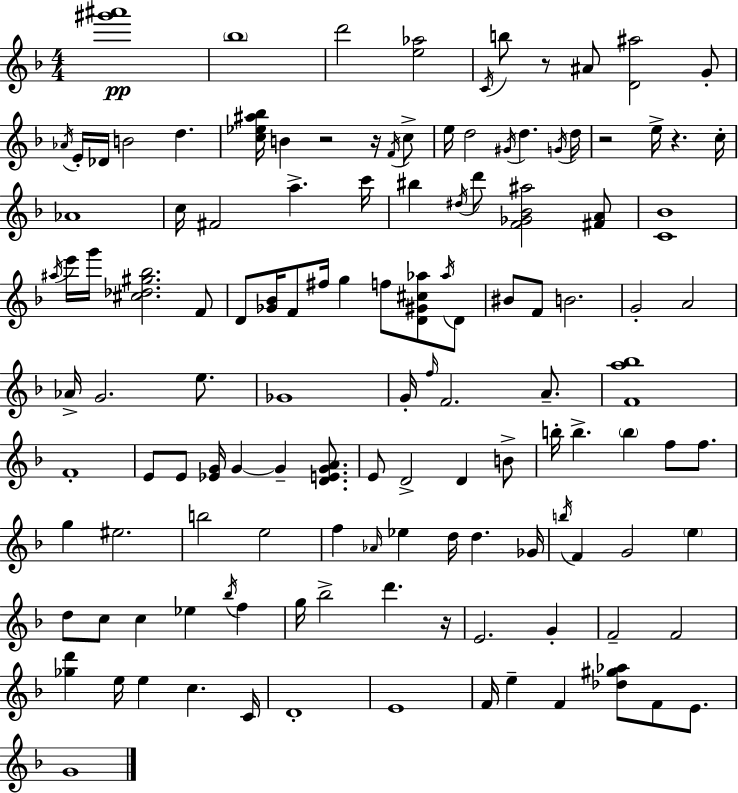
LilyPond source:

{
  \clef treble
  \numericTimeSignature
  \time 4/4
  \key d \minor
  <gis''' ais'''>1\pp | \parenthesize bes''1 | d'''2 <e'' aes''>2 | \acciaccatura { c'16 } b''8 r8 ais'8 <d' ais''>2 g'8-. | \break \acciaccatura { aes'16 } e'16-. des'16 b'2 d''4. | <c'' ees'' ais'' bes''>16 b'4 r2 r16 \acciaccatura { f'16 } c''8-> | e''16 d''2 \acciaccatura { gis'16 } d''4. \acciaccatura { g'16 } d''16 | r2 e''16-> r4. c''16-. | \break aes'1 | c''16 fis'2 a''4.-> c'''16 | bis''4 \acciaccatura { dis''16 } d'''8 <f' ges' bes' ais''>2 <fis' a'>8 | <c' bes'>1 | \break \acciaccatura { ais''16 } e'''16 g'''16 <cis'' des'' gis'' bes''>2. f'8 | d'8 <ges' bes'>16 f'8 fis''16 g''4 f''8 <d' gis' cis'' aes''>8 \acciaccatura { aes''16 } d'8 | bis'8 f'8 b'2. | g'2-. a'2 | \break aes'16-> g'2. e''8. | ges'1 | g'16-. \grace { f''16 } f'2. a'8.-- | <f' a'' bes''>1 | \break f'1-. | e'8 e'8 <ees' g'>16 g'4~ g'4-- <d' e' g' a'>8. | e'8 d'2-> d'4 b'8-> | b''16-. b''4.-> \parenthesize b''4 f''8 f''8. | \break g''4 eis''2. | b''2 e''2 | f''4 \grace { aes'16 } ees''4 d''16 d''4. ges'16 | \acciaccatura { b''16 } f'4 g'2 \parenthesize e''4 | \break d''8 c''8 c''4 ees''4 \acciaccatura { bes''16 } f''4 | g''16 bes''2-> d'''4. r16 | e'2. g'4-. | f'2-- f'2 | \break <ges'' d'''>4 e''16 e''4 c''4. c'16 | d'1-. | e'1 | f'16 e''4-- f'4 <des'' gis'' aes''>8 f'8 e'8. | \break g'1 | \bar "|."
}